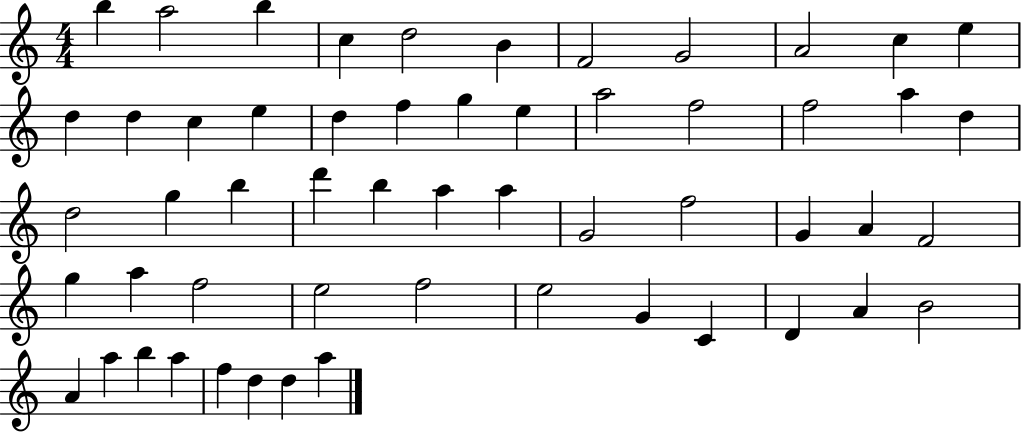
B5/q A5/h B5/q C5/q D5/h B4/q F4/h G4/h A4/h C5/q E5/q D5/q D5/q C5/q E5/q D5/q F5/q G5/q E5/q A5/h F5/h F5/h A5/q D5/q D5/h G5/q B5/q D6/q B5/q A5/q A5/q G4/h F5/h G4/q A4/q F4/h G5/q A5/q F5/h E5/h F5/h E5/h G4/q C4/q D4/q A4/q B4/h A4/q A5/q B5/q A5/q F5/q D5/q D5/q A5/q